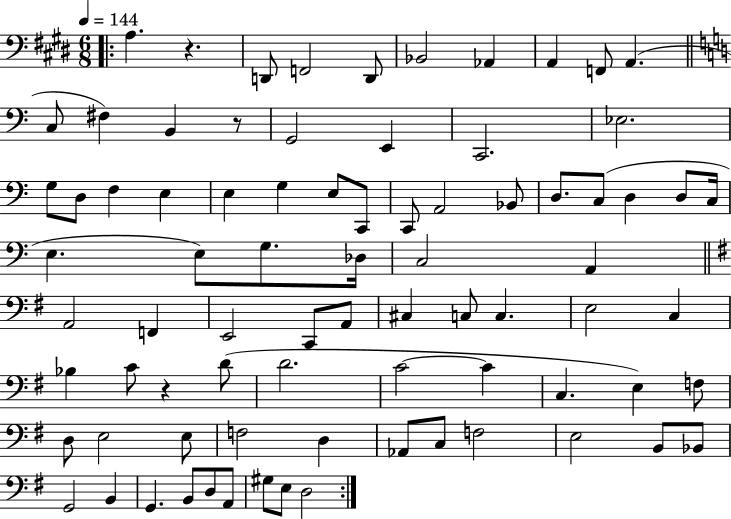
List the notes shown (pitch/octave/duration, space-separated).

A3/q. R/q. D2/e F2/h D2/e Bb2/h Ab2/q A2/q F2/e A2/q. C3/e F#3/q B2/q R/e G2/h E2/q C2/h. Eb3/h. G3/e D3/e F3/q E3/q E3/q G3/q E3/e C2/e C2/e A2/h Bb2/e D3/e. C3/e D3/q D3/e C3/s E3/q. E3/e G3/e. Db3/s C3/h A2/q A2/h F2/q E2/h C2/e A2/e C#3/q C3/e C3/q. E3/h C3/q Bb3/q C4/e R/q D4/e D4/h. C4/h C4/q C3/q. E3/q F3/e D3/e E3/h E3/e F3/h D3/q Ab2/e C3/e F3/h E3/h B2/e Bb2/e G2/h B2/q G2/q. B2/e D3/e A2/e G#3/e E3/e D3/h